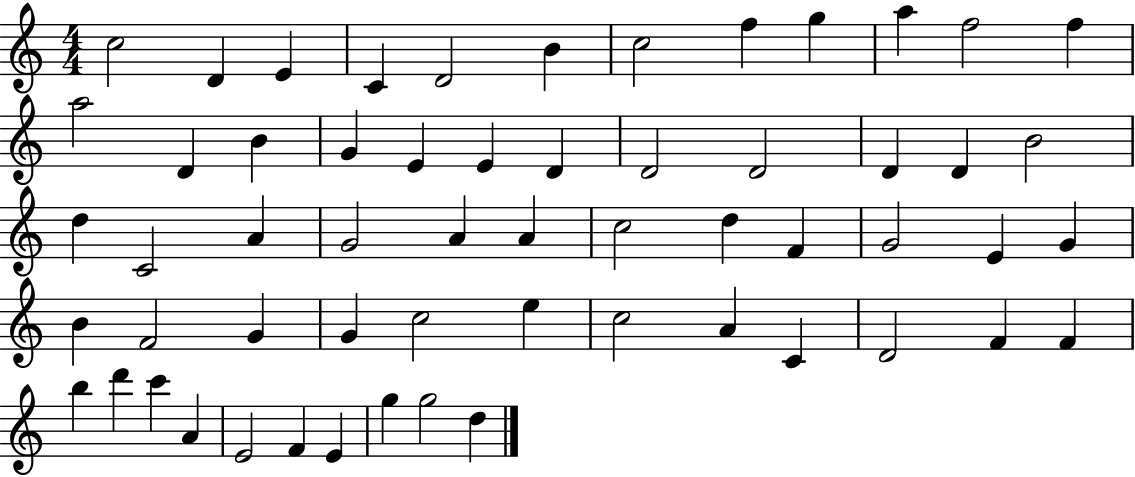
{
  \clef treble
  \numericTimeSignature
  \time 4/4
  \key c \major
  c''2 d'4 e'4 | c'4 d'2 b'4 | c''2 f''4 g''4 | a''4 f''2 f''4 | \break a''2 d'4 b'4 | g'4 e'4 e'4 d'4 | d'2 d'2 | d'4 d'4 b'2 | \break d''4 c'2 a'4 | g'2 a'4 a'4 | c''2 d''4 f'4 | g'2 e'4 g'4 | \break b'4 f'2 g'4 | g'4 c''2 e''4 | c''2 a'4 c'4 | d'2 f'4 f'4 | \break b''4 d'''4 c'''4 a'4 | e'2 f'4 e'4 | g''4 g''2 d''4 | \bar "|."
}